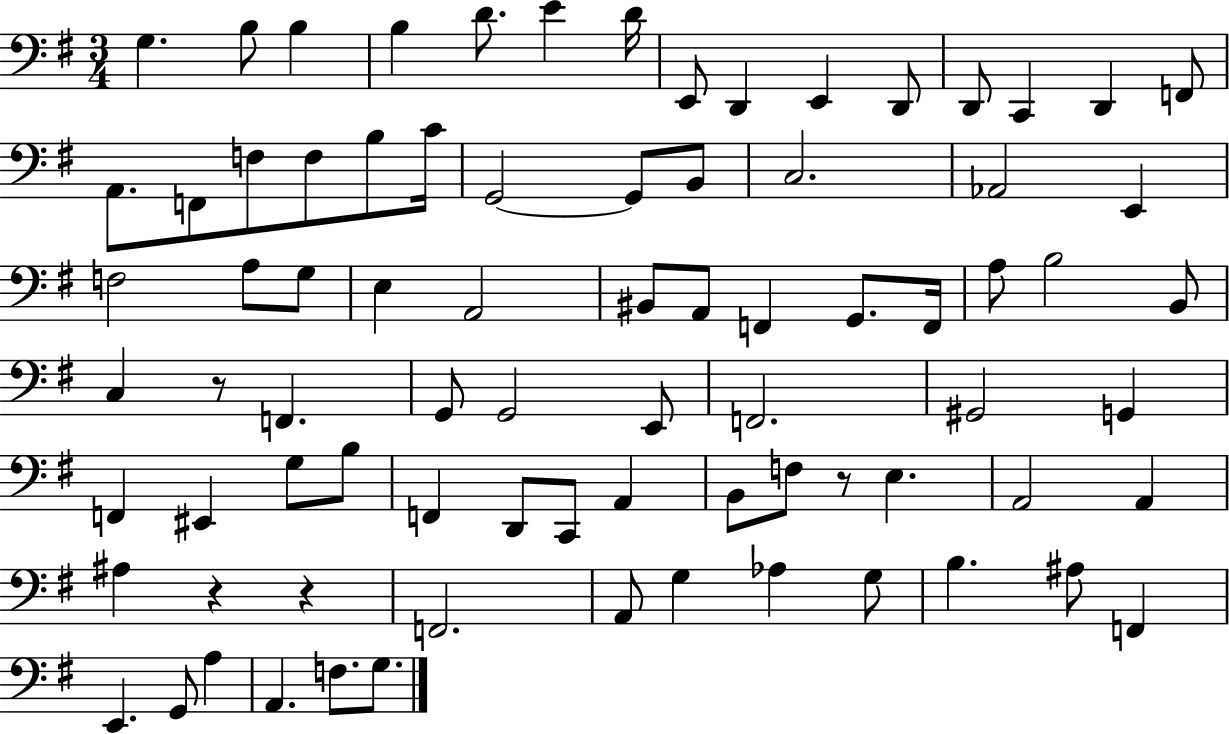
X:1
T:
M:3/4
L:1/8
K:G clef=bass
G,3 B, B,2 | B,2 D3/2 E2 D/2 | E,, D,,2 E,,2 D,, | D,, C,,2 D,,2 =F,, |
A,,3/2 =F,, =F, =F, B, C/2 | G,,4- G,, B,, | C,6 | _A,,4 E,,2 |
=F,4 A, G, | E,2 A,,4 | ^B,, A,, =F,,2 G,,3/2 =F,,/2 | A, B,4 B,, |
C,2 z =F,,3 | G,, G,,4 E,, | =F,,6 | ^G,,4 =G,,2 |
=F,,2 ^E,,2 G, B, | =F,,2 D,, C,, A,,2 | B,, =F, z E,3 | A,,4 A,,2 |
^A,2 z2 z2 | =F,,6 | A,, G,2 _A,2 G, | B,3 ^A, =F,,2 |
E,,3 G,, A,2 | A,,3 =F,3/2 G,3/2 |]